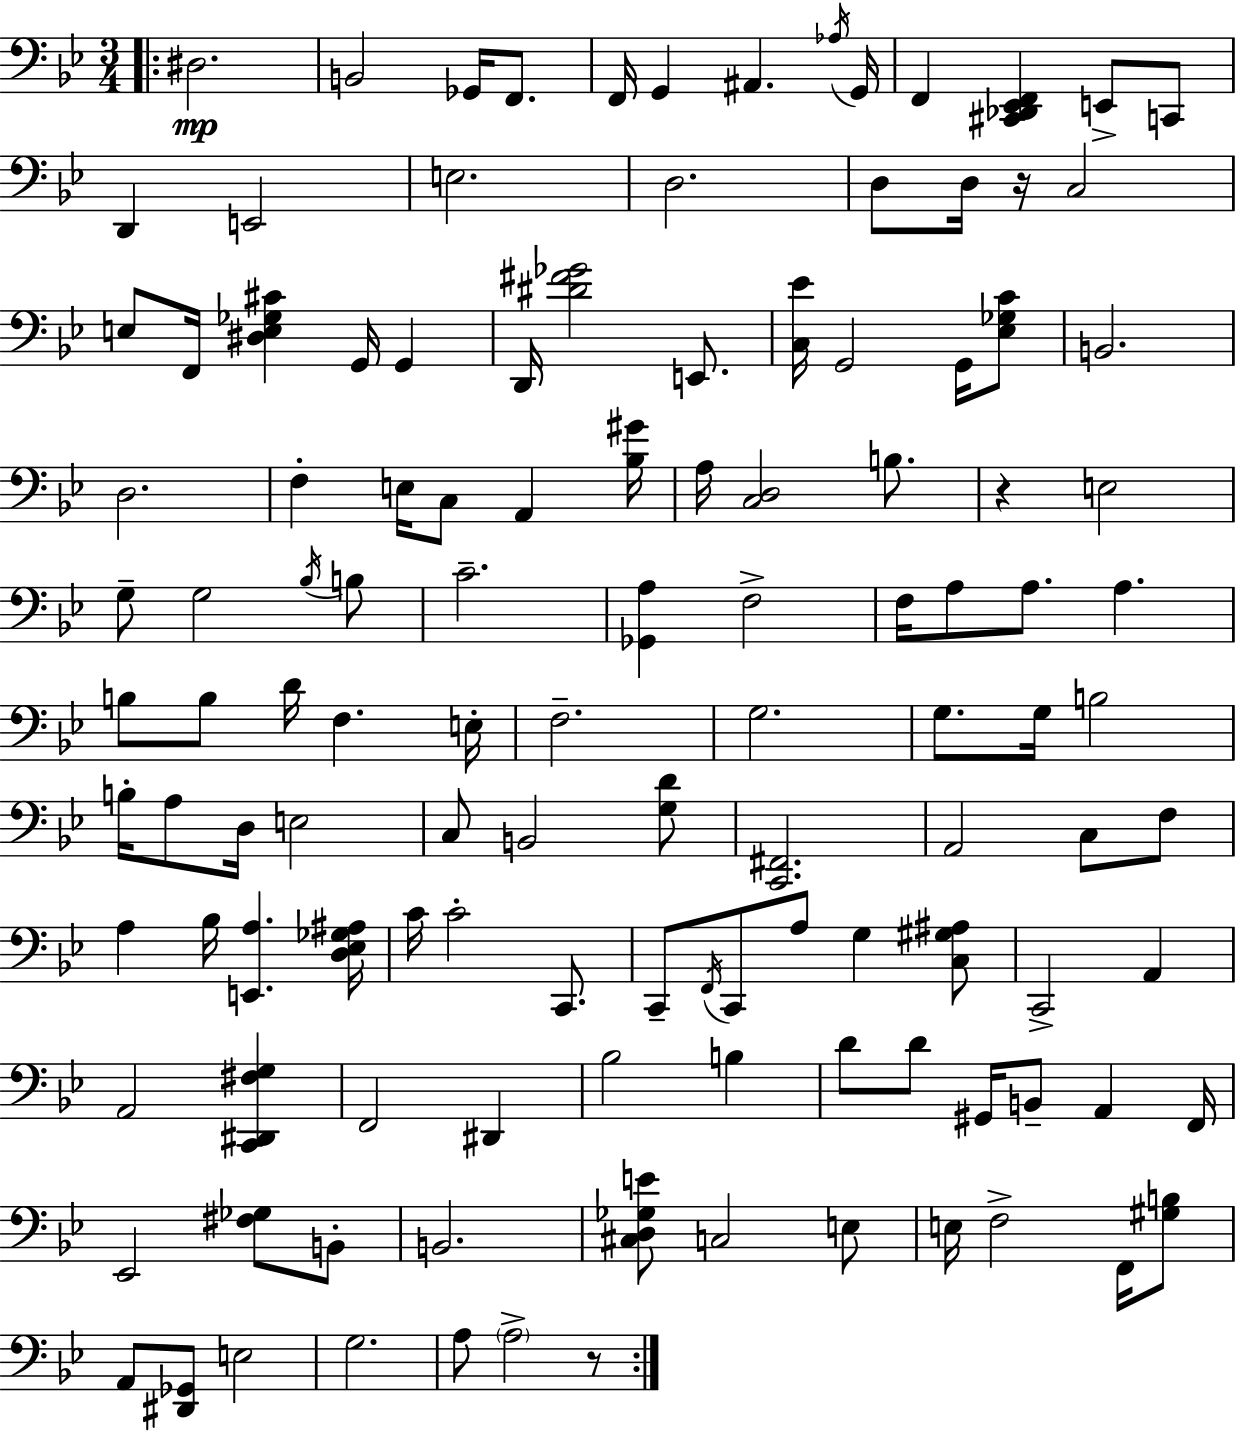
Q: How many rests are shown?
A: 3